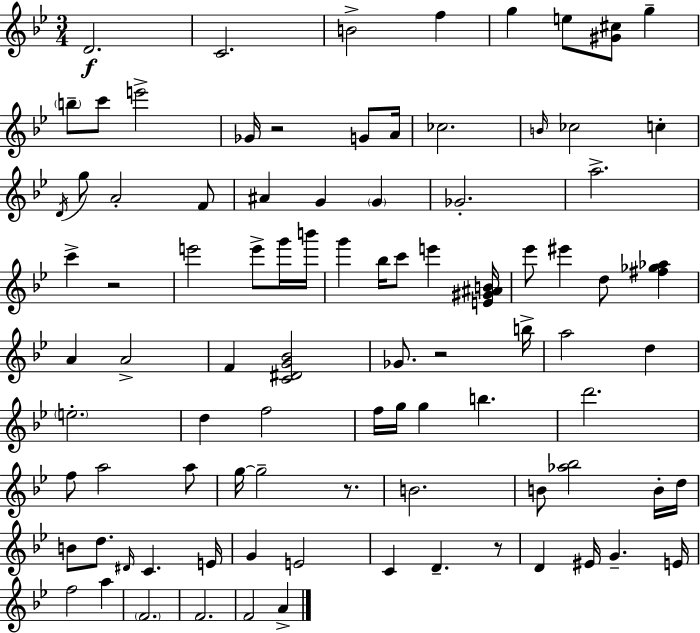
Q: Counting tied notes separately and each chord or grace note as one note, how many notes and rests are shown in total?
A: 91